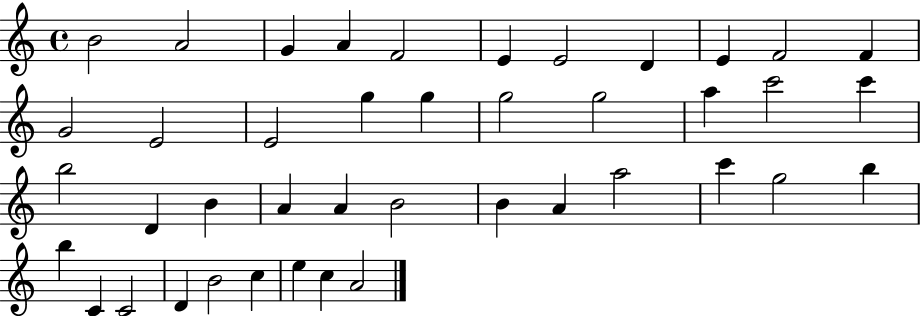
X:1
T:
M:C
L:1/8
K:C
B4 A4 | G2 A2 F4 | E2 E4 D2 | E2 F4 F2 |
G4 E4 | E4 g2 g2 | g4 g4 | a2 c'4 c'2 |
b4 D2 B2 | A2 A2 B4 | B2 A2 a4 | c'2 g4 b2 |
b2 C2 C4 | D2 B4 c2 | e2 c2 A4 |]